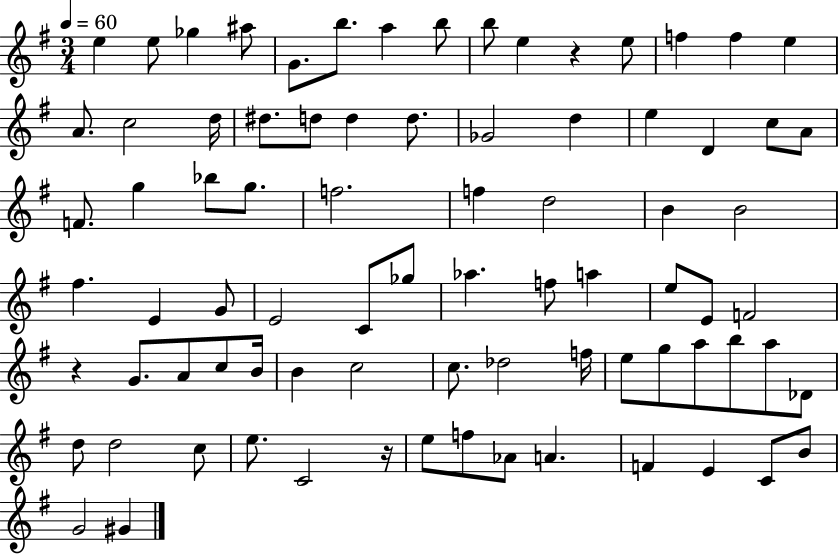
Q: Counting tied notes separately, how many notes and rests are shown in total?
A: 81